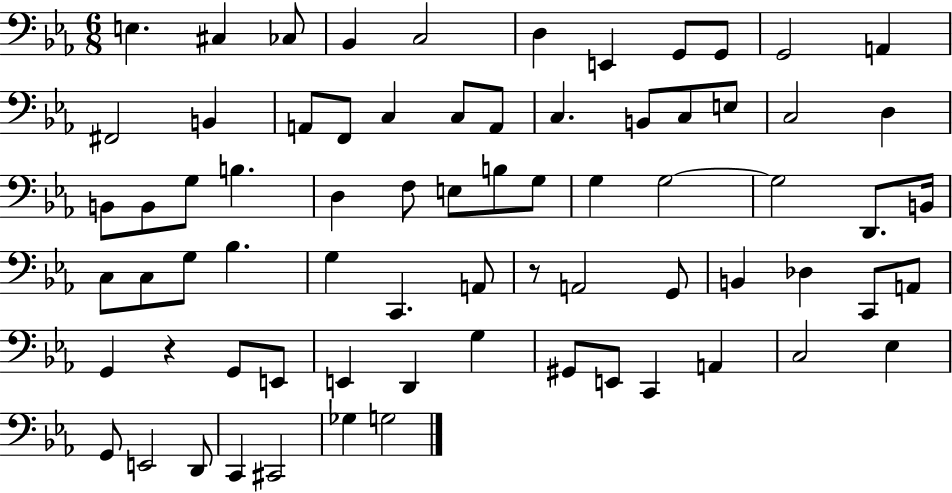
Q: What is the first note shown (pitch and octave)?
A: E3